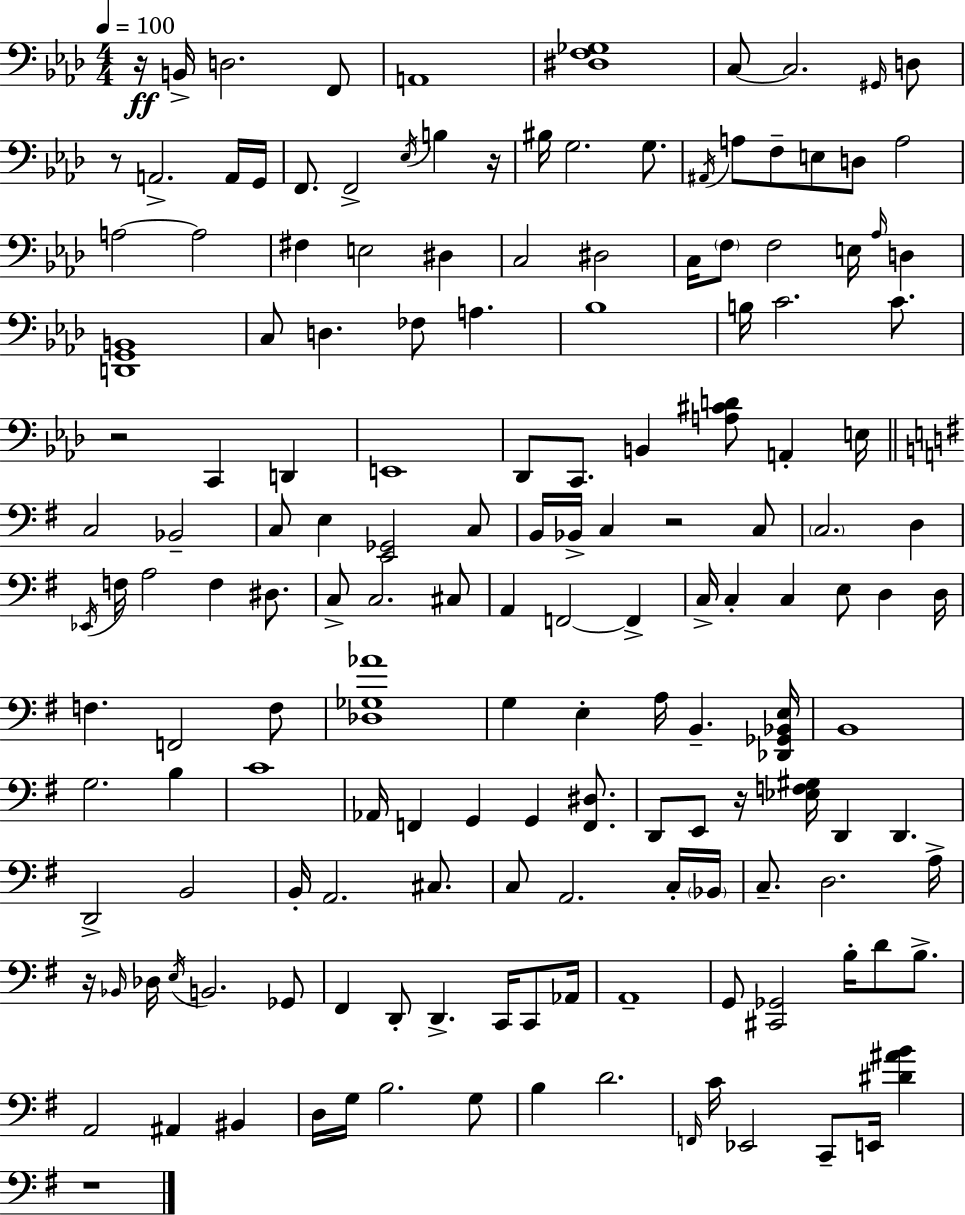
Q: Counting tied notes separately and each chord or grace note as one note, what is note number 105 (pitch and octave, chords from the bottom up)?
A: E2